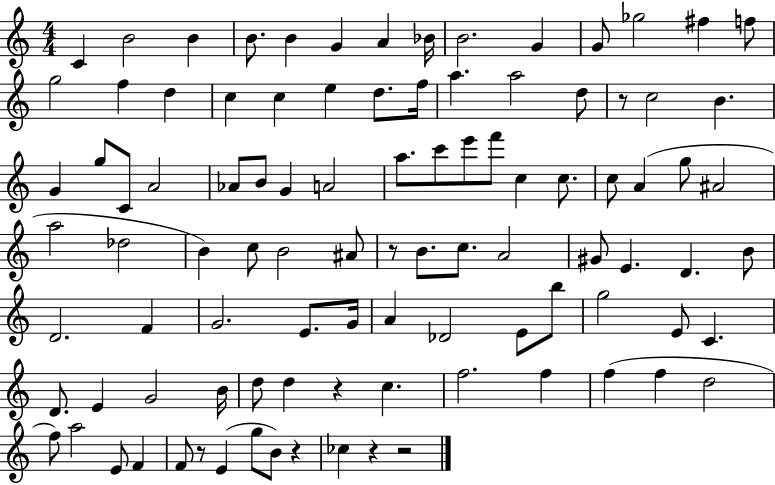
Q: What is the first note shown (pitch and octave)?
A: C4